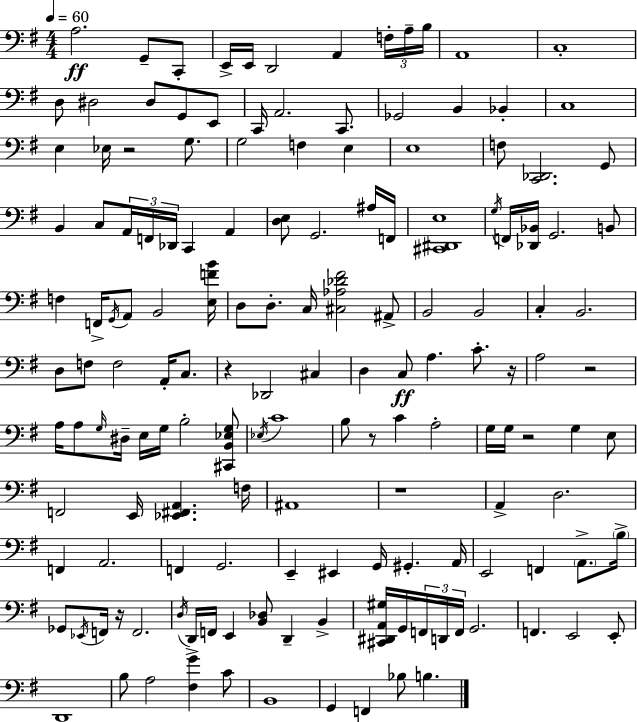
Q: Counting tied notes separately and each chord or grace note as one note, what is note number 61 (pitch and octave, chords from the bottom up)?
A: [C#3,Ab3,Db4,F#4]